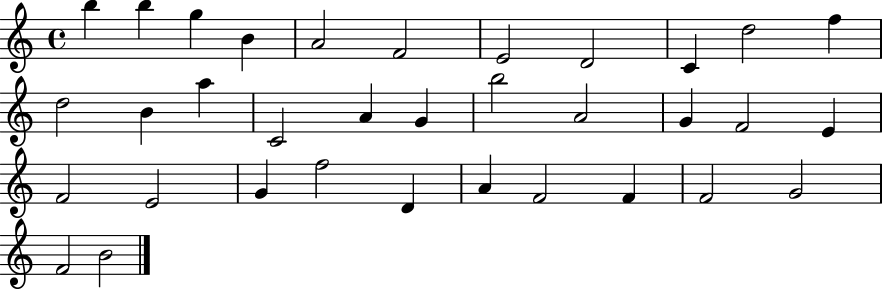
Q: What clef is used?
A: treble